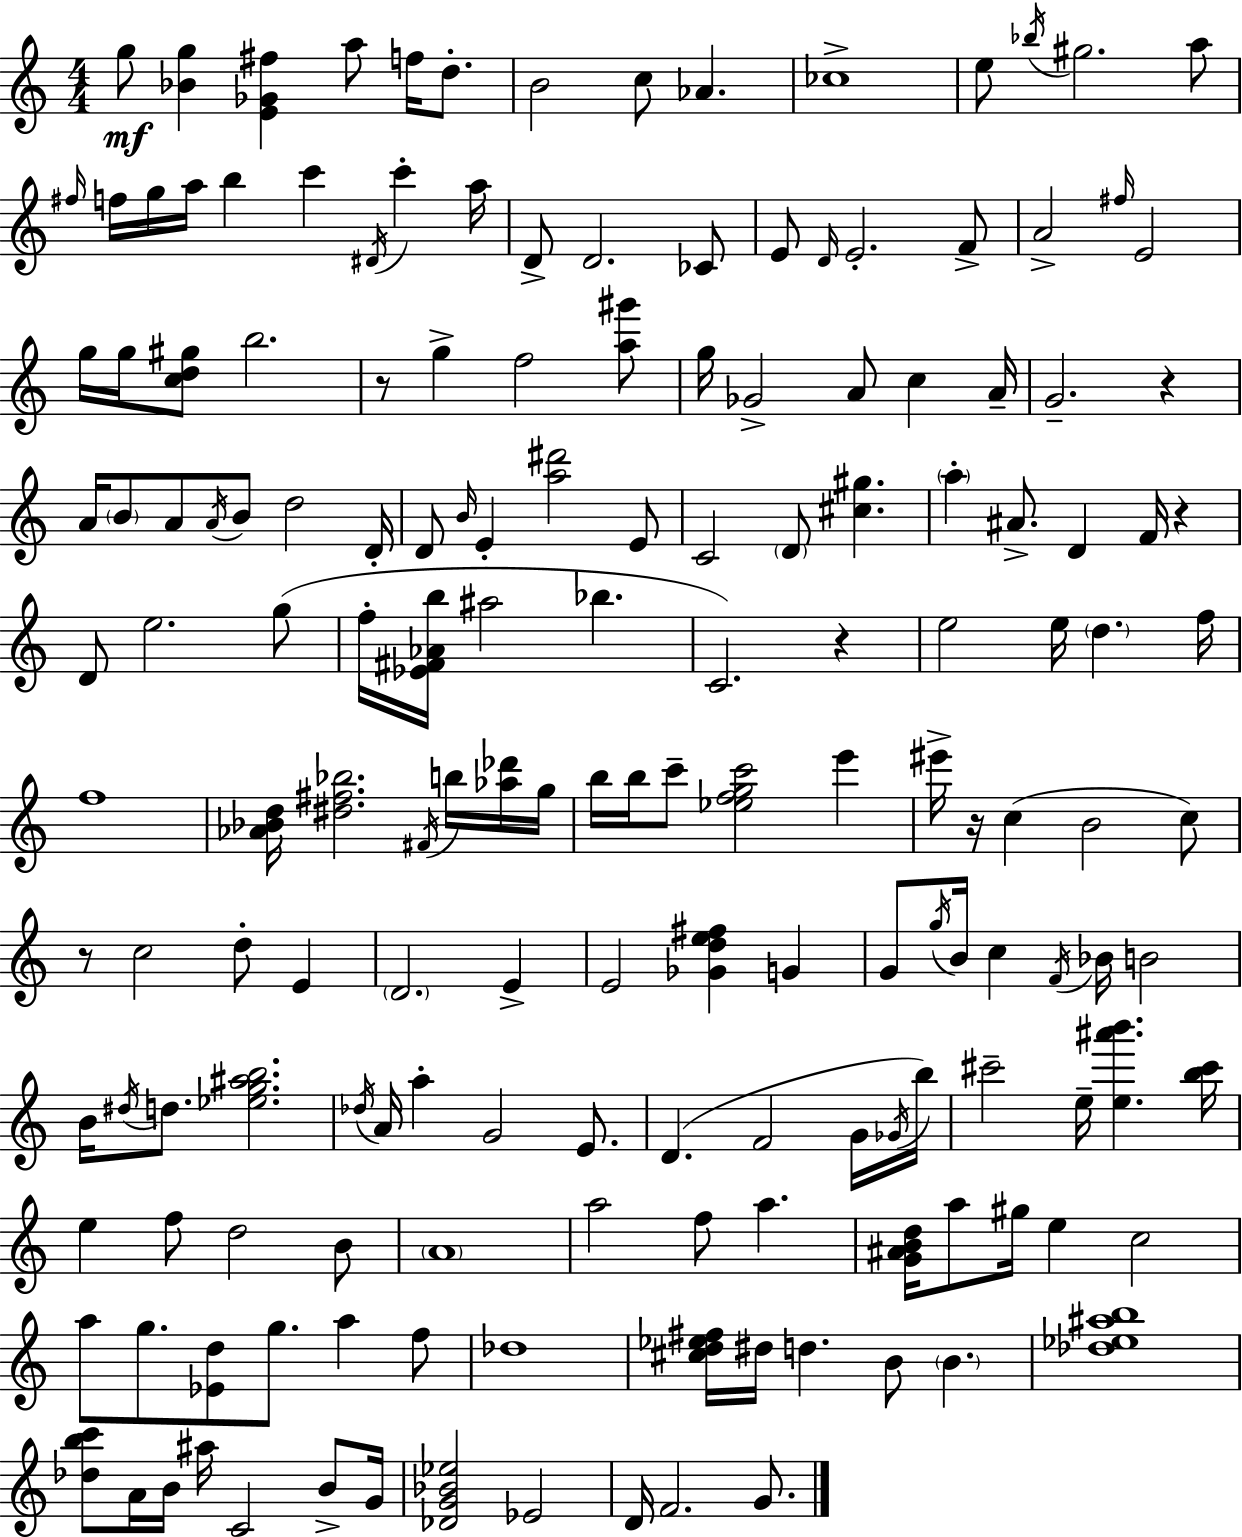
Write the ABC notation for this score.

X:1
T:
M:4/4
L:1/8
K:C
!mf!g [_Bg]2 [E_G^f]2 a =f/2 .d3/2 | B4 c _A3 | !accent!_c8 | e {/_b/2} ^g6 a |
{^f/2} =f/2 g/2 a/2 b2 c'2 {/^D/2} .c'2 a/2 | !accent!D D6 _C | E {D/2} .E6 !accent!F | !accent!A4 {^f/2} E4 |
g/2 g/2 [cd^g] b6 | z !accent!g2 f4 [a^g'] | g/2 !accent!_G4 A c2 !tenuto!A/2 | !tenuto!G6 z2 |
A/2 B A {/A/2} B d4 .D/2 | D {B/2} .E2 [a^d']4 E | C4 D [^c^g]3 | .a2 !accent!^A3/2 D2 F/2 z2 |
D e6 (g | .f/2 [_E^F_Ab]/2 ^a4 _b3 | C6) z2 | e4 e/2 d3 f/2 |
f8 | [_A_Bd]/2 [^d^f_b]6 {/^F/2} =b/2 [_a_d']/2 g/2 | b/2 b/2 !tenuto!c' [_efgc']4 =e'2 | !accent!^e'/2 z/2 (c2 B4 c) |
z c4 .d E2 | D6 !accent!E2 | E4 [_Gde^f]2 =G2 | G {/g/2} B/2 c2 {/F/2} _B/2 =B4 |
B/2 {/^d/2} =d3/2 [_eg^ab]6 | {/_d/2} A/2 .a2 G4 E3/2 | (D3 F4 G/2 {/_G/2} b/2) | !tenuto!^c'4 !tenuto!e/2 [e^a'b']3 [b^c']/2 |
e2 f d4 B | A8 | a4 f a3 | [G^ABd]/2 =a ^g/2 e2 c4 |
a g3/2 [_Ed] g3/2 a2 f | _d8 | [^cd_e^f]/2 ^d/2 =d3 B B3 | [_d_e^ab]8 |
[_dbc'] A/2 B/2 ^a/2 C4 !accent!B G/2 | [_DG_B_e]4 _E4 | D/2 F6 G3/2 |]